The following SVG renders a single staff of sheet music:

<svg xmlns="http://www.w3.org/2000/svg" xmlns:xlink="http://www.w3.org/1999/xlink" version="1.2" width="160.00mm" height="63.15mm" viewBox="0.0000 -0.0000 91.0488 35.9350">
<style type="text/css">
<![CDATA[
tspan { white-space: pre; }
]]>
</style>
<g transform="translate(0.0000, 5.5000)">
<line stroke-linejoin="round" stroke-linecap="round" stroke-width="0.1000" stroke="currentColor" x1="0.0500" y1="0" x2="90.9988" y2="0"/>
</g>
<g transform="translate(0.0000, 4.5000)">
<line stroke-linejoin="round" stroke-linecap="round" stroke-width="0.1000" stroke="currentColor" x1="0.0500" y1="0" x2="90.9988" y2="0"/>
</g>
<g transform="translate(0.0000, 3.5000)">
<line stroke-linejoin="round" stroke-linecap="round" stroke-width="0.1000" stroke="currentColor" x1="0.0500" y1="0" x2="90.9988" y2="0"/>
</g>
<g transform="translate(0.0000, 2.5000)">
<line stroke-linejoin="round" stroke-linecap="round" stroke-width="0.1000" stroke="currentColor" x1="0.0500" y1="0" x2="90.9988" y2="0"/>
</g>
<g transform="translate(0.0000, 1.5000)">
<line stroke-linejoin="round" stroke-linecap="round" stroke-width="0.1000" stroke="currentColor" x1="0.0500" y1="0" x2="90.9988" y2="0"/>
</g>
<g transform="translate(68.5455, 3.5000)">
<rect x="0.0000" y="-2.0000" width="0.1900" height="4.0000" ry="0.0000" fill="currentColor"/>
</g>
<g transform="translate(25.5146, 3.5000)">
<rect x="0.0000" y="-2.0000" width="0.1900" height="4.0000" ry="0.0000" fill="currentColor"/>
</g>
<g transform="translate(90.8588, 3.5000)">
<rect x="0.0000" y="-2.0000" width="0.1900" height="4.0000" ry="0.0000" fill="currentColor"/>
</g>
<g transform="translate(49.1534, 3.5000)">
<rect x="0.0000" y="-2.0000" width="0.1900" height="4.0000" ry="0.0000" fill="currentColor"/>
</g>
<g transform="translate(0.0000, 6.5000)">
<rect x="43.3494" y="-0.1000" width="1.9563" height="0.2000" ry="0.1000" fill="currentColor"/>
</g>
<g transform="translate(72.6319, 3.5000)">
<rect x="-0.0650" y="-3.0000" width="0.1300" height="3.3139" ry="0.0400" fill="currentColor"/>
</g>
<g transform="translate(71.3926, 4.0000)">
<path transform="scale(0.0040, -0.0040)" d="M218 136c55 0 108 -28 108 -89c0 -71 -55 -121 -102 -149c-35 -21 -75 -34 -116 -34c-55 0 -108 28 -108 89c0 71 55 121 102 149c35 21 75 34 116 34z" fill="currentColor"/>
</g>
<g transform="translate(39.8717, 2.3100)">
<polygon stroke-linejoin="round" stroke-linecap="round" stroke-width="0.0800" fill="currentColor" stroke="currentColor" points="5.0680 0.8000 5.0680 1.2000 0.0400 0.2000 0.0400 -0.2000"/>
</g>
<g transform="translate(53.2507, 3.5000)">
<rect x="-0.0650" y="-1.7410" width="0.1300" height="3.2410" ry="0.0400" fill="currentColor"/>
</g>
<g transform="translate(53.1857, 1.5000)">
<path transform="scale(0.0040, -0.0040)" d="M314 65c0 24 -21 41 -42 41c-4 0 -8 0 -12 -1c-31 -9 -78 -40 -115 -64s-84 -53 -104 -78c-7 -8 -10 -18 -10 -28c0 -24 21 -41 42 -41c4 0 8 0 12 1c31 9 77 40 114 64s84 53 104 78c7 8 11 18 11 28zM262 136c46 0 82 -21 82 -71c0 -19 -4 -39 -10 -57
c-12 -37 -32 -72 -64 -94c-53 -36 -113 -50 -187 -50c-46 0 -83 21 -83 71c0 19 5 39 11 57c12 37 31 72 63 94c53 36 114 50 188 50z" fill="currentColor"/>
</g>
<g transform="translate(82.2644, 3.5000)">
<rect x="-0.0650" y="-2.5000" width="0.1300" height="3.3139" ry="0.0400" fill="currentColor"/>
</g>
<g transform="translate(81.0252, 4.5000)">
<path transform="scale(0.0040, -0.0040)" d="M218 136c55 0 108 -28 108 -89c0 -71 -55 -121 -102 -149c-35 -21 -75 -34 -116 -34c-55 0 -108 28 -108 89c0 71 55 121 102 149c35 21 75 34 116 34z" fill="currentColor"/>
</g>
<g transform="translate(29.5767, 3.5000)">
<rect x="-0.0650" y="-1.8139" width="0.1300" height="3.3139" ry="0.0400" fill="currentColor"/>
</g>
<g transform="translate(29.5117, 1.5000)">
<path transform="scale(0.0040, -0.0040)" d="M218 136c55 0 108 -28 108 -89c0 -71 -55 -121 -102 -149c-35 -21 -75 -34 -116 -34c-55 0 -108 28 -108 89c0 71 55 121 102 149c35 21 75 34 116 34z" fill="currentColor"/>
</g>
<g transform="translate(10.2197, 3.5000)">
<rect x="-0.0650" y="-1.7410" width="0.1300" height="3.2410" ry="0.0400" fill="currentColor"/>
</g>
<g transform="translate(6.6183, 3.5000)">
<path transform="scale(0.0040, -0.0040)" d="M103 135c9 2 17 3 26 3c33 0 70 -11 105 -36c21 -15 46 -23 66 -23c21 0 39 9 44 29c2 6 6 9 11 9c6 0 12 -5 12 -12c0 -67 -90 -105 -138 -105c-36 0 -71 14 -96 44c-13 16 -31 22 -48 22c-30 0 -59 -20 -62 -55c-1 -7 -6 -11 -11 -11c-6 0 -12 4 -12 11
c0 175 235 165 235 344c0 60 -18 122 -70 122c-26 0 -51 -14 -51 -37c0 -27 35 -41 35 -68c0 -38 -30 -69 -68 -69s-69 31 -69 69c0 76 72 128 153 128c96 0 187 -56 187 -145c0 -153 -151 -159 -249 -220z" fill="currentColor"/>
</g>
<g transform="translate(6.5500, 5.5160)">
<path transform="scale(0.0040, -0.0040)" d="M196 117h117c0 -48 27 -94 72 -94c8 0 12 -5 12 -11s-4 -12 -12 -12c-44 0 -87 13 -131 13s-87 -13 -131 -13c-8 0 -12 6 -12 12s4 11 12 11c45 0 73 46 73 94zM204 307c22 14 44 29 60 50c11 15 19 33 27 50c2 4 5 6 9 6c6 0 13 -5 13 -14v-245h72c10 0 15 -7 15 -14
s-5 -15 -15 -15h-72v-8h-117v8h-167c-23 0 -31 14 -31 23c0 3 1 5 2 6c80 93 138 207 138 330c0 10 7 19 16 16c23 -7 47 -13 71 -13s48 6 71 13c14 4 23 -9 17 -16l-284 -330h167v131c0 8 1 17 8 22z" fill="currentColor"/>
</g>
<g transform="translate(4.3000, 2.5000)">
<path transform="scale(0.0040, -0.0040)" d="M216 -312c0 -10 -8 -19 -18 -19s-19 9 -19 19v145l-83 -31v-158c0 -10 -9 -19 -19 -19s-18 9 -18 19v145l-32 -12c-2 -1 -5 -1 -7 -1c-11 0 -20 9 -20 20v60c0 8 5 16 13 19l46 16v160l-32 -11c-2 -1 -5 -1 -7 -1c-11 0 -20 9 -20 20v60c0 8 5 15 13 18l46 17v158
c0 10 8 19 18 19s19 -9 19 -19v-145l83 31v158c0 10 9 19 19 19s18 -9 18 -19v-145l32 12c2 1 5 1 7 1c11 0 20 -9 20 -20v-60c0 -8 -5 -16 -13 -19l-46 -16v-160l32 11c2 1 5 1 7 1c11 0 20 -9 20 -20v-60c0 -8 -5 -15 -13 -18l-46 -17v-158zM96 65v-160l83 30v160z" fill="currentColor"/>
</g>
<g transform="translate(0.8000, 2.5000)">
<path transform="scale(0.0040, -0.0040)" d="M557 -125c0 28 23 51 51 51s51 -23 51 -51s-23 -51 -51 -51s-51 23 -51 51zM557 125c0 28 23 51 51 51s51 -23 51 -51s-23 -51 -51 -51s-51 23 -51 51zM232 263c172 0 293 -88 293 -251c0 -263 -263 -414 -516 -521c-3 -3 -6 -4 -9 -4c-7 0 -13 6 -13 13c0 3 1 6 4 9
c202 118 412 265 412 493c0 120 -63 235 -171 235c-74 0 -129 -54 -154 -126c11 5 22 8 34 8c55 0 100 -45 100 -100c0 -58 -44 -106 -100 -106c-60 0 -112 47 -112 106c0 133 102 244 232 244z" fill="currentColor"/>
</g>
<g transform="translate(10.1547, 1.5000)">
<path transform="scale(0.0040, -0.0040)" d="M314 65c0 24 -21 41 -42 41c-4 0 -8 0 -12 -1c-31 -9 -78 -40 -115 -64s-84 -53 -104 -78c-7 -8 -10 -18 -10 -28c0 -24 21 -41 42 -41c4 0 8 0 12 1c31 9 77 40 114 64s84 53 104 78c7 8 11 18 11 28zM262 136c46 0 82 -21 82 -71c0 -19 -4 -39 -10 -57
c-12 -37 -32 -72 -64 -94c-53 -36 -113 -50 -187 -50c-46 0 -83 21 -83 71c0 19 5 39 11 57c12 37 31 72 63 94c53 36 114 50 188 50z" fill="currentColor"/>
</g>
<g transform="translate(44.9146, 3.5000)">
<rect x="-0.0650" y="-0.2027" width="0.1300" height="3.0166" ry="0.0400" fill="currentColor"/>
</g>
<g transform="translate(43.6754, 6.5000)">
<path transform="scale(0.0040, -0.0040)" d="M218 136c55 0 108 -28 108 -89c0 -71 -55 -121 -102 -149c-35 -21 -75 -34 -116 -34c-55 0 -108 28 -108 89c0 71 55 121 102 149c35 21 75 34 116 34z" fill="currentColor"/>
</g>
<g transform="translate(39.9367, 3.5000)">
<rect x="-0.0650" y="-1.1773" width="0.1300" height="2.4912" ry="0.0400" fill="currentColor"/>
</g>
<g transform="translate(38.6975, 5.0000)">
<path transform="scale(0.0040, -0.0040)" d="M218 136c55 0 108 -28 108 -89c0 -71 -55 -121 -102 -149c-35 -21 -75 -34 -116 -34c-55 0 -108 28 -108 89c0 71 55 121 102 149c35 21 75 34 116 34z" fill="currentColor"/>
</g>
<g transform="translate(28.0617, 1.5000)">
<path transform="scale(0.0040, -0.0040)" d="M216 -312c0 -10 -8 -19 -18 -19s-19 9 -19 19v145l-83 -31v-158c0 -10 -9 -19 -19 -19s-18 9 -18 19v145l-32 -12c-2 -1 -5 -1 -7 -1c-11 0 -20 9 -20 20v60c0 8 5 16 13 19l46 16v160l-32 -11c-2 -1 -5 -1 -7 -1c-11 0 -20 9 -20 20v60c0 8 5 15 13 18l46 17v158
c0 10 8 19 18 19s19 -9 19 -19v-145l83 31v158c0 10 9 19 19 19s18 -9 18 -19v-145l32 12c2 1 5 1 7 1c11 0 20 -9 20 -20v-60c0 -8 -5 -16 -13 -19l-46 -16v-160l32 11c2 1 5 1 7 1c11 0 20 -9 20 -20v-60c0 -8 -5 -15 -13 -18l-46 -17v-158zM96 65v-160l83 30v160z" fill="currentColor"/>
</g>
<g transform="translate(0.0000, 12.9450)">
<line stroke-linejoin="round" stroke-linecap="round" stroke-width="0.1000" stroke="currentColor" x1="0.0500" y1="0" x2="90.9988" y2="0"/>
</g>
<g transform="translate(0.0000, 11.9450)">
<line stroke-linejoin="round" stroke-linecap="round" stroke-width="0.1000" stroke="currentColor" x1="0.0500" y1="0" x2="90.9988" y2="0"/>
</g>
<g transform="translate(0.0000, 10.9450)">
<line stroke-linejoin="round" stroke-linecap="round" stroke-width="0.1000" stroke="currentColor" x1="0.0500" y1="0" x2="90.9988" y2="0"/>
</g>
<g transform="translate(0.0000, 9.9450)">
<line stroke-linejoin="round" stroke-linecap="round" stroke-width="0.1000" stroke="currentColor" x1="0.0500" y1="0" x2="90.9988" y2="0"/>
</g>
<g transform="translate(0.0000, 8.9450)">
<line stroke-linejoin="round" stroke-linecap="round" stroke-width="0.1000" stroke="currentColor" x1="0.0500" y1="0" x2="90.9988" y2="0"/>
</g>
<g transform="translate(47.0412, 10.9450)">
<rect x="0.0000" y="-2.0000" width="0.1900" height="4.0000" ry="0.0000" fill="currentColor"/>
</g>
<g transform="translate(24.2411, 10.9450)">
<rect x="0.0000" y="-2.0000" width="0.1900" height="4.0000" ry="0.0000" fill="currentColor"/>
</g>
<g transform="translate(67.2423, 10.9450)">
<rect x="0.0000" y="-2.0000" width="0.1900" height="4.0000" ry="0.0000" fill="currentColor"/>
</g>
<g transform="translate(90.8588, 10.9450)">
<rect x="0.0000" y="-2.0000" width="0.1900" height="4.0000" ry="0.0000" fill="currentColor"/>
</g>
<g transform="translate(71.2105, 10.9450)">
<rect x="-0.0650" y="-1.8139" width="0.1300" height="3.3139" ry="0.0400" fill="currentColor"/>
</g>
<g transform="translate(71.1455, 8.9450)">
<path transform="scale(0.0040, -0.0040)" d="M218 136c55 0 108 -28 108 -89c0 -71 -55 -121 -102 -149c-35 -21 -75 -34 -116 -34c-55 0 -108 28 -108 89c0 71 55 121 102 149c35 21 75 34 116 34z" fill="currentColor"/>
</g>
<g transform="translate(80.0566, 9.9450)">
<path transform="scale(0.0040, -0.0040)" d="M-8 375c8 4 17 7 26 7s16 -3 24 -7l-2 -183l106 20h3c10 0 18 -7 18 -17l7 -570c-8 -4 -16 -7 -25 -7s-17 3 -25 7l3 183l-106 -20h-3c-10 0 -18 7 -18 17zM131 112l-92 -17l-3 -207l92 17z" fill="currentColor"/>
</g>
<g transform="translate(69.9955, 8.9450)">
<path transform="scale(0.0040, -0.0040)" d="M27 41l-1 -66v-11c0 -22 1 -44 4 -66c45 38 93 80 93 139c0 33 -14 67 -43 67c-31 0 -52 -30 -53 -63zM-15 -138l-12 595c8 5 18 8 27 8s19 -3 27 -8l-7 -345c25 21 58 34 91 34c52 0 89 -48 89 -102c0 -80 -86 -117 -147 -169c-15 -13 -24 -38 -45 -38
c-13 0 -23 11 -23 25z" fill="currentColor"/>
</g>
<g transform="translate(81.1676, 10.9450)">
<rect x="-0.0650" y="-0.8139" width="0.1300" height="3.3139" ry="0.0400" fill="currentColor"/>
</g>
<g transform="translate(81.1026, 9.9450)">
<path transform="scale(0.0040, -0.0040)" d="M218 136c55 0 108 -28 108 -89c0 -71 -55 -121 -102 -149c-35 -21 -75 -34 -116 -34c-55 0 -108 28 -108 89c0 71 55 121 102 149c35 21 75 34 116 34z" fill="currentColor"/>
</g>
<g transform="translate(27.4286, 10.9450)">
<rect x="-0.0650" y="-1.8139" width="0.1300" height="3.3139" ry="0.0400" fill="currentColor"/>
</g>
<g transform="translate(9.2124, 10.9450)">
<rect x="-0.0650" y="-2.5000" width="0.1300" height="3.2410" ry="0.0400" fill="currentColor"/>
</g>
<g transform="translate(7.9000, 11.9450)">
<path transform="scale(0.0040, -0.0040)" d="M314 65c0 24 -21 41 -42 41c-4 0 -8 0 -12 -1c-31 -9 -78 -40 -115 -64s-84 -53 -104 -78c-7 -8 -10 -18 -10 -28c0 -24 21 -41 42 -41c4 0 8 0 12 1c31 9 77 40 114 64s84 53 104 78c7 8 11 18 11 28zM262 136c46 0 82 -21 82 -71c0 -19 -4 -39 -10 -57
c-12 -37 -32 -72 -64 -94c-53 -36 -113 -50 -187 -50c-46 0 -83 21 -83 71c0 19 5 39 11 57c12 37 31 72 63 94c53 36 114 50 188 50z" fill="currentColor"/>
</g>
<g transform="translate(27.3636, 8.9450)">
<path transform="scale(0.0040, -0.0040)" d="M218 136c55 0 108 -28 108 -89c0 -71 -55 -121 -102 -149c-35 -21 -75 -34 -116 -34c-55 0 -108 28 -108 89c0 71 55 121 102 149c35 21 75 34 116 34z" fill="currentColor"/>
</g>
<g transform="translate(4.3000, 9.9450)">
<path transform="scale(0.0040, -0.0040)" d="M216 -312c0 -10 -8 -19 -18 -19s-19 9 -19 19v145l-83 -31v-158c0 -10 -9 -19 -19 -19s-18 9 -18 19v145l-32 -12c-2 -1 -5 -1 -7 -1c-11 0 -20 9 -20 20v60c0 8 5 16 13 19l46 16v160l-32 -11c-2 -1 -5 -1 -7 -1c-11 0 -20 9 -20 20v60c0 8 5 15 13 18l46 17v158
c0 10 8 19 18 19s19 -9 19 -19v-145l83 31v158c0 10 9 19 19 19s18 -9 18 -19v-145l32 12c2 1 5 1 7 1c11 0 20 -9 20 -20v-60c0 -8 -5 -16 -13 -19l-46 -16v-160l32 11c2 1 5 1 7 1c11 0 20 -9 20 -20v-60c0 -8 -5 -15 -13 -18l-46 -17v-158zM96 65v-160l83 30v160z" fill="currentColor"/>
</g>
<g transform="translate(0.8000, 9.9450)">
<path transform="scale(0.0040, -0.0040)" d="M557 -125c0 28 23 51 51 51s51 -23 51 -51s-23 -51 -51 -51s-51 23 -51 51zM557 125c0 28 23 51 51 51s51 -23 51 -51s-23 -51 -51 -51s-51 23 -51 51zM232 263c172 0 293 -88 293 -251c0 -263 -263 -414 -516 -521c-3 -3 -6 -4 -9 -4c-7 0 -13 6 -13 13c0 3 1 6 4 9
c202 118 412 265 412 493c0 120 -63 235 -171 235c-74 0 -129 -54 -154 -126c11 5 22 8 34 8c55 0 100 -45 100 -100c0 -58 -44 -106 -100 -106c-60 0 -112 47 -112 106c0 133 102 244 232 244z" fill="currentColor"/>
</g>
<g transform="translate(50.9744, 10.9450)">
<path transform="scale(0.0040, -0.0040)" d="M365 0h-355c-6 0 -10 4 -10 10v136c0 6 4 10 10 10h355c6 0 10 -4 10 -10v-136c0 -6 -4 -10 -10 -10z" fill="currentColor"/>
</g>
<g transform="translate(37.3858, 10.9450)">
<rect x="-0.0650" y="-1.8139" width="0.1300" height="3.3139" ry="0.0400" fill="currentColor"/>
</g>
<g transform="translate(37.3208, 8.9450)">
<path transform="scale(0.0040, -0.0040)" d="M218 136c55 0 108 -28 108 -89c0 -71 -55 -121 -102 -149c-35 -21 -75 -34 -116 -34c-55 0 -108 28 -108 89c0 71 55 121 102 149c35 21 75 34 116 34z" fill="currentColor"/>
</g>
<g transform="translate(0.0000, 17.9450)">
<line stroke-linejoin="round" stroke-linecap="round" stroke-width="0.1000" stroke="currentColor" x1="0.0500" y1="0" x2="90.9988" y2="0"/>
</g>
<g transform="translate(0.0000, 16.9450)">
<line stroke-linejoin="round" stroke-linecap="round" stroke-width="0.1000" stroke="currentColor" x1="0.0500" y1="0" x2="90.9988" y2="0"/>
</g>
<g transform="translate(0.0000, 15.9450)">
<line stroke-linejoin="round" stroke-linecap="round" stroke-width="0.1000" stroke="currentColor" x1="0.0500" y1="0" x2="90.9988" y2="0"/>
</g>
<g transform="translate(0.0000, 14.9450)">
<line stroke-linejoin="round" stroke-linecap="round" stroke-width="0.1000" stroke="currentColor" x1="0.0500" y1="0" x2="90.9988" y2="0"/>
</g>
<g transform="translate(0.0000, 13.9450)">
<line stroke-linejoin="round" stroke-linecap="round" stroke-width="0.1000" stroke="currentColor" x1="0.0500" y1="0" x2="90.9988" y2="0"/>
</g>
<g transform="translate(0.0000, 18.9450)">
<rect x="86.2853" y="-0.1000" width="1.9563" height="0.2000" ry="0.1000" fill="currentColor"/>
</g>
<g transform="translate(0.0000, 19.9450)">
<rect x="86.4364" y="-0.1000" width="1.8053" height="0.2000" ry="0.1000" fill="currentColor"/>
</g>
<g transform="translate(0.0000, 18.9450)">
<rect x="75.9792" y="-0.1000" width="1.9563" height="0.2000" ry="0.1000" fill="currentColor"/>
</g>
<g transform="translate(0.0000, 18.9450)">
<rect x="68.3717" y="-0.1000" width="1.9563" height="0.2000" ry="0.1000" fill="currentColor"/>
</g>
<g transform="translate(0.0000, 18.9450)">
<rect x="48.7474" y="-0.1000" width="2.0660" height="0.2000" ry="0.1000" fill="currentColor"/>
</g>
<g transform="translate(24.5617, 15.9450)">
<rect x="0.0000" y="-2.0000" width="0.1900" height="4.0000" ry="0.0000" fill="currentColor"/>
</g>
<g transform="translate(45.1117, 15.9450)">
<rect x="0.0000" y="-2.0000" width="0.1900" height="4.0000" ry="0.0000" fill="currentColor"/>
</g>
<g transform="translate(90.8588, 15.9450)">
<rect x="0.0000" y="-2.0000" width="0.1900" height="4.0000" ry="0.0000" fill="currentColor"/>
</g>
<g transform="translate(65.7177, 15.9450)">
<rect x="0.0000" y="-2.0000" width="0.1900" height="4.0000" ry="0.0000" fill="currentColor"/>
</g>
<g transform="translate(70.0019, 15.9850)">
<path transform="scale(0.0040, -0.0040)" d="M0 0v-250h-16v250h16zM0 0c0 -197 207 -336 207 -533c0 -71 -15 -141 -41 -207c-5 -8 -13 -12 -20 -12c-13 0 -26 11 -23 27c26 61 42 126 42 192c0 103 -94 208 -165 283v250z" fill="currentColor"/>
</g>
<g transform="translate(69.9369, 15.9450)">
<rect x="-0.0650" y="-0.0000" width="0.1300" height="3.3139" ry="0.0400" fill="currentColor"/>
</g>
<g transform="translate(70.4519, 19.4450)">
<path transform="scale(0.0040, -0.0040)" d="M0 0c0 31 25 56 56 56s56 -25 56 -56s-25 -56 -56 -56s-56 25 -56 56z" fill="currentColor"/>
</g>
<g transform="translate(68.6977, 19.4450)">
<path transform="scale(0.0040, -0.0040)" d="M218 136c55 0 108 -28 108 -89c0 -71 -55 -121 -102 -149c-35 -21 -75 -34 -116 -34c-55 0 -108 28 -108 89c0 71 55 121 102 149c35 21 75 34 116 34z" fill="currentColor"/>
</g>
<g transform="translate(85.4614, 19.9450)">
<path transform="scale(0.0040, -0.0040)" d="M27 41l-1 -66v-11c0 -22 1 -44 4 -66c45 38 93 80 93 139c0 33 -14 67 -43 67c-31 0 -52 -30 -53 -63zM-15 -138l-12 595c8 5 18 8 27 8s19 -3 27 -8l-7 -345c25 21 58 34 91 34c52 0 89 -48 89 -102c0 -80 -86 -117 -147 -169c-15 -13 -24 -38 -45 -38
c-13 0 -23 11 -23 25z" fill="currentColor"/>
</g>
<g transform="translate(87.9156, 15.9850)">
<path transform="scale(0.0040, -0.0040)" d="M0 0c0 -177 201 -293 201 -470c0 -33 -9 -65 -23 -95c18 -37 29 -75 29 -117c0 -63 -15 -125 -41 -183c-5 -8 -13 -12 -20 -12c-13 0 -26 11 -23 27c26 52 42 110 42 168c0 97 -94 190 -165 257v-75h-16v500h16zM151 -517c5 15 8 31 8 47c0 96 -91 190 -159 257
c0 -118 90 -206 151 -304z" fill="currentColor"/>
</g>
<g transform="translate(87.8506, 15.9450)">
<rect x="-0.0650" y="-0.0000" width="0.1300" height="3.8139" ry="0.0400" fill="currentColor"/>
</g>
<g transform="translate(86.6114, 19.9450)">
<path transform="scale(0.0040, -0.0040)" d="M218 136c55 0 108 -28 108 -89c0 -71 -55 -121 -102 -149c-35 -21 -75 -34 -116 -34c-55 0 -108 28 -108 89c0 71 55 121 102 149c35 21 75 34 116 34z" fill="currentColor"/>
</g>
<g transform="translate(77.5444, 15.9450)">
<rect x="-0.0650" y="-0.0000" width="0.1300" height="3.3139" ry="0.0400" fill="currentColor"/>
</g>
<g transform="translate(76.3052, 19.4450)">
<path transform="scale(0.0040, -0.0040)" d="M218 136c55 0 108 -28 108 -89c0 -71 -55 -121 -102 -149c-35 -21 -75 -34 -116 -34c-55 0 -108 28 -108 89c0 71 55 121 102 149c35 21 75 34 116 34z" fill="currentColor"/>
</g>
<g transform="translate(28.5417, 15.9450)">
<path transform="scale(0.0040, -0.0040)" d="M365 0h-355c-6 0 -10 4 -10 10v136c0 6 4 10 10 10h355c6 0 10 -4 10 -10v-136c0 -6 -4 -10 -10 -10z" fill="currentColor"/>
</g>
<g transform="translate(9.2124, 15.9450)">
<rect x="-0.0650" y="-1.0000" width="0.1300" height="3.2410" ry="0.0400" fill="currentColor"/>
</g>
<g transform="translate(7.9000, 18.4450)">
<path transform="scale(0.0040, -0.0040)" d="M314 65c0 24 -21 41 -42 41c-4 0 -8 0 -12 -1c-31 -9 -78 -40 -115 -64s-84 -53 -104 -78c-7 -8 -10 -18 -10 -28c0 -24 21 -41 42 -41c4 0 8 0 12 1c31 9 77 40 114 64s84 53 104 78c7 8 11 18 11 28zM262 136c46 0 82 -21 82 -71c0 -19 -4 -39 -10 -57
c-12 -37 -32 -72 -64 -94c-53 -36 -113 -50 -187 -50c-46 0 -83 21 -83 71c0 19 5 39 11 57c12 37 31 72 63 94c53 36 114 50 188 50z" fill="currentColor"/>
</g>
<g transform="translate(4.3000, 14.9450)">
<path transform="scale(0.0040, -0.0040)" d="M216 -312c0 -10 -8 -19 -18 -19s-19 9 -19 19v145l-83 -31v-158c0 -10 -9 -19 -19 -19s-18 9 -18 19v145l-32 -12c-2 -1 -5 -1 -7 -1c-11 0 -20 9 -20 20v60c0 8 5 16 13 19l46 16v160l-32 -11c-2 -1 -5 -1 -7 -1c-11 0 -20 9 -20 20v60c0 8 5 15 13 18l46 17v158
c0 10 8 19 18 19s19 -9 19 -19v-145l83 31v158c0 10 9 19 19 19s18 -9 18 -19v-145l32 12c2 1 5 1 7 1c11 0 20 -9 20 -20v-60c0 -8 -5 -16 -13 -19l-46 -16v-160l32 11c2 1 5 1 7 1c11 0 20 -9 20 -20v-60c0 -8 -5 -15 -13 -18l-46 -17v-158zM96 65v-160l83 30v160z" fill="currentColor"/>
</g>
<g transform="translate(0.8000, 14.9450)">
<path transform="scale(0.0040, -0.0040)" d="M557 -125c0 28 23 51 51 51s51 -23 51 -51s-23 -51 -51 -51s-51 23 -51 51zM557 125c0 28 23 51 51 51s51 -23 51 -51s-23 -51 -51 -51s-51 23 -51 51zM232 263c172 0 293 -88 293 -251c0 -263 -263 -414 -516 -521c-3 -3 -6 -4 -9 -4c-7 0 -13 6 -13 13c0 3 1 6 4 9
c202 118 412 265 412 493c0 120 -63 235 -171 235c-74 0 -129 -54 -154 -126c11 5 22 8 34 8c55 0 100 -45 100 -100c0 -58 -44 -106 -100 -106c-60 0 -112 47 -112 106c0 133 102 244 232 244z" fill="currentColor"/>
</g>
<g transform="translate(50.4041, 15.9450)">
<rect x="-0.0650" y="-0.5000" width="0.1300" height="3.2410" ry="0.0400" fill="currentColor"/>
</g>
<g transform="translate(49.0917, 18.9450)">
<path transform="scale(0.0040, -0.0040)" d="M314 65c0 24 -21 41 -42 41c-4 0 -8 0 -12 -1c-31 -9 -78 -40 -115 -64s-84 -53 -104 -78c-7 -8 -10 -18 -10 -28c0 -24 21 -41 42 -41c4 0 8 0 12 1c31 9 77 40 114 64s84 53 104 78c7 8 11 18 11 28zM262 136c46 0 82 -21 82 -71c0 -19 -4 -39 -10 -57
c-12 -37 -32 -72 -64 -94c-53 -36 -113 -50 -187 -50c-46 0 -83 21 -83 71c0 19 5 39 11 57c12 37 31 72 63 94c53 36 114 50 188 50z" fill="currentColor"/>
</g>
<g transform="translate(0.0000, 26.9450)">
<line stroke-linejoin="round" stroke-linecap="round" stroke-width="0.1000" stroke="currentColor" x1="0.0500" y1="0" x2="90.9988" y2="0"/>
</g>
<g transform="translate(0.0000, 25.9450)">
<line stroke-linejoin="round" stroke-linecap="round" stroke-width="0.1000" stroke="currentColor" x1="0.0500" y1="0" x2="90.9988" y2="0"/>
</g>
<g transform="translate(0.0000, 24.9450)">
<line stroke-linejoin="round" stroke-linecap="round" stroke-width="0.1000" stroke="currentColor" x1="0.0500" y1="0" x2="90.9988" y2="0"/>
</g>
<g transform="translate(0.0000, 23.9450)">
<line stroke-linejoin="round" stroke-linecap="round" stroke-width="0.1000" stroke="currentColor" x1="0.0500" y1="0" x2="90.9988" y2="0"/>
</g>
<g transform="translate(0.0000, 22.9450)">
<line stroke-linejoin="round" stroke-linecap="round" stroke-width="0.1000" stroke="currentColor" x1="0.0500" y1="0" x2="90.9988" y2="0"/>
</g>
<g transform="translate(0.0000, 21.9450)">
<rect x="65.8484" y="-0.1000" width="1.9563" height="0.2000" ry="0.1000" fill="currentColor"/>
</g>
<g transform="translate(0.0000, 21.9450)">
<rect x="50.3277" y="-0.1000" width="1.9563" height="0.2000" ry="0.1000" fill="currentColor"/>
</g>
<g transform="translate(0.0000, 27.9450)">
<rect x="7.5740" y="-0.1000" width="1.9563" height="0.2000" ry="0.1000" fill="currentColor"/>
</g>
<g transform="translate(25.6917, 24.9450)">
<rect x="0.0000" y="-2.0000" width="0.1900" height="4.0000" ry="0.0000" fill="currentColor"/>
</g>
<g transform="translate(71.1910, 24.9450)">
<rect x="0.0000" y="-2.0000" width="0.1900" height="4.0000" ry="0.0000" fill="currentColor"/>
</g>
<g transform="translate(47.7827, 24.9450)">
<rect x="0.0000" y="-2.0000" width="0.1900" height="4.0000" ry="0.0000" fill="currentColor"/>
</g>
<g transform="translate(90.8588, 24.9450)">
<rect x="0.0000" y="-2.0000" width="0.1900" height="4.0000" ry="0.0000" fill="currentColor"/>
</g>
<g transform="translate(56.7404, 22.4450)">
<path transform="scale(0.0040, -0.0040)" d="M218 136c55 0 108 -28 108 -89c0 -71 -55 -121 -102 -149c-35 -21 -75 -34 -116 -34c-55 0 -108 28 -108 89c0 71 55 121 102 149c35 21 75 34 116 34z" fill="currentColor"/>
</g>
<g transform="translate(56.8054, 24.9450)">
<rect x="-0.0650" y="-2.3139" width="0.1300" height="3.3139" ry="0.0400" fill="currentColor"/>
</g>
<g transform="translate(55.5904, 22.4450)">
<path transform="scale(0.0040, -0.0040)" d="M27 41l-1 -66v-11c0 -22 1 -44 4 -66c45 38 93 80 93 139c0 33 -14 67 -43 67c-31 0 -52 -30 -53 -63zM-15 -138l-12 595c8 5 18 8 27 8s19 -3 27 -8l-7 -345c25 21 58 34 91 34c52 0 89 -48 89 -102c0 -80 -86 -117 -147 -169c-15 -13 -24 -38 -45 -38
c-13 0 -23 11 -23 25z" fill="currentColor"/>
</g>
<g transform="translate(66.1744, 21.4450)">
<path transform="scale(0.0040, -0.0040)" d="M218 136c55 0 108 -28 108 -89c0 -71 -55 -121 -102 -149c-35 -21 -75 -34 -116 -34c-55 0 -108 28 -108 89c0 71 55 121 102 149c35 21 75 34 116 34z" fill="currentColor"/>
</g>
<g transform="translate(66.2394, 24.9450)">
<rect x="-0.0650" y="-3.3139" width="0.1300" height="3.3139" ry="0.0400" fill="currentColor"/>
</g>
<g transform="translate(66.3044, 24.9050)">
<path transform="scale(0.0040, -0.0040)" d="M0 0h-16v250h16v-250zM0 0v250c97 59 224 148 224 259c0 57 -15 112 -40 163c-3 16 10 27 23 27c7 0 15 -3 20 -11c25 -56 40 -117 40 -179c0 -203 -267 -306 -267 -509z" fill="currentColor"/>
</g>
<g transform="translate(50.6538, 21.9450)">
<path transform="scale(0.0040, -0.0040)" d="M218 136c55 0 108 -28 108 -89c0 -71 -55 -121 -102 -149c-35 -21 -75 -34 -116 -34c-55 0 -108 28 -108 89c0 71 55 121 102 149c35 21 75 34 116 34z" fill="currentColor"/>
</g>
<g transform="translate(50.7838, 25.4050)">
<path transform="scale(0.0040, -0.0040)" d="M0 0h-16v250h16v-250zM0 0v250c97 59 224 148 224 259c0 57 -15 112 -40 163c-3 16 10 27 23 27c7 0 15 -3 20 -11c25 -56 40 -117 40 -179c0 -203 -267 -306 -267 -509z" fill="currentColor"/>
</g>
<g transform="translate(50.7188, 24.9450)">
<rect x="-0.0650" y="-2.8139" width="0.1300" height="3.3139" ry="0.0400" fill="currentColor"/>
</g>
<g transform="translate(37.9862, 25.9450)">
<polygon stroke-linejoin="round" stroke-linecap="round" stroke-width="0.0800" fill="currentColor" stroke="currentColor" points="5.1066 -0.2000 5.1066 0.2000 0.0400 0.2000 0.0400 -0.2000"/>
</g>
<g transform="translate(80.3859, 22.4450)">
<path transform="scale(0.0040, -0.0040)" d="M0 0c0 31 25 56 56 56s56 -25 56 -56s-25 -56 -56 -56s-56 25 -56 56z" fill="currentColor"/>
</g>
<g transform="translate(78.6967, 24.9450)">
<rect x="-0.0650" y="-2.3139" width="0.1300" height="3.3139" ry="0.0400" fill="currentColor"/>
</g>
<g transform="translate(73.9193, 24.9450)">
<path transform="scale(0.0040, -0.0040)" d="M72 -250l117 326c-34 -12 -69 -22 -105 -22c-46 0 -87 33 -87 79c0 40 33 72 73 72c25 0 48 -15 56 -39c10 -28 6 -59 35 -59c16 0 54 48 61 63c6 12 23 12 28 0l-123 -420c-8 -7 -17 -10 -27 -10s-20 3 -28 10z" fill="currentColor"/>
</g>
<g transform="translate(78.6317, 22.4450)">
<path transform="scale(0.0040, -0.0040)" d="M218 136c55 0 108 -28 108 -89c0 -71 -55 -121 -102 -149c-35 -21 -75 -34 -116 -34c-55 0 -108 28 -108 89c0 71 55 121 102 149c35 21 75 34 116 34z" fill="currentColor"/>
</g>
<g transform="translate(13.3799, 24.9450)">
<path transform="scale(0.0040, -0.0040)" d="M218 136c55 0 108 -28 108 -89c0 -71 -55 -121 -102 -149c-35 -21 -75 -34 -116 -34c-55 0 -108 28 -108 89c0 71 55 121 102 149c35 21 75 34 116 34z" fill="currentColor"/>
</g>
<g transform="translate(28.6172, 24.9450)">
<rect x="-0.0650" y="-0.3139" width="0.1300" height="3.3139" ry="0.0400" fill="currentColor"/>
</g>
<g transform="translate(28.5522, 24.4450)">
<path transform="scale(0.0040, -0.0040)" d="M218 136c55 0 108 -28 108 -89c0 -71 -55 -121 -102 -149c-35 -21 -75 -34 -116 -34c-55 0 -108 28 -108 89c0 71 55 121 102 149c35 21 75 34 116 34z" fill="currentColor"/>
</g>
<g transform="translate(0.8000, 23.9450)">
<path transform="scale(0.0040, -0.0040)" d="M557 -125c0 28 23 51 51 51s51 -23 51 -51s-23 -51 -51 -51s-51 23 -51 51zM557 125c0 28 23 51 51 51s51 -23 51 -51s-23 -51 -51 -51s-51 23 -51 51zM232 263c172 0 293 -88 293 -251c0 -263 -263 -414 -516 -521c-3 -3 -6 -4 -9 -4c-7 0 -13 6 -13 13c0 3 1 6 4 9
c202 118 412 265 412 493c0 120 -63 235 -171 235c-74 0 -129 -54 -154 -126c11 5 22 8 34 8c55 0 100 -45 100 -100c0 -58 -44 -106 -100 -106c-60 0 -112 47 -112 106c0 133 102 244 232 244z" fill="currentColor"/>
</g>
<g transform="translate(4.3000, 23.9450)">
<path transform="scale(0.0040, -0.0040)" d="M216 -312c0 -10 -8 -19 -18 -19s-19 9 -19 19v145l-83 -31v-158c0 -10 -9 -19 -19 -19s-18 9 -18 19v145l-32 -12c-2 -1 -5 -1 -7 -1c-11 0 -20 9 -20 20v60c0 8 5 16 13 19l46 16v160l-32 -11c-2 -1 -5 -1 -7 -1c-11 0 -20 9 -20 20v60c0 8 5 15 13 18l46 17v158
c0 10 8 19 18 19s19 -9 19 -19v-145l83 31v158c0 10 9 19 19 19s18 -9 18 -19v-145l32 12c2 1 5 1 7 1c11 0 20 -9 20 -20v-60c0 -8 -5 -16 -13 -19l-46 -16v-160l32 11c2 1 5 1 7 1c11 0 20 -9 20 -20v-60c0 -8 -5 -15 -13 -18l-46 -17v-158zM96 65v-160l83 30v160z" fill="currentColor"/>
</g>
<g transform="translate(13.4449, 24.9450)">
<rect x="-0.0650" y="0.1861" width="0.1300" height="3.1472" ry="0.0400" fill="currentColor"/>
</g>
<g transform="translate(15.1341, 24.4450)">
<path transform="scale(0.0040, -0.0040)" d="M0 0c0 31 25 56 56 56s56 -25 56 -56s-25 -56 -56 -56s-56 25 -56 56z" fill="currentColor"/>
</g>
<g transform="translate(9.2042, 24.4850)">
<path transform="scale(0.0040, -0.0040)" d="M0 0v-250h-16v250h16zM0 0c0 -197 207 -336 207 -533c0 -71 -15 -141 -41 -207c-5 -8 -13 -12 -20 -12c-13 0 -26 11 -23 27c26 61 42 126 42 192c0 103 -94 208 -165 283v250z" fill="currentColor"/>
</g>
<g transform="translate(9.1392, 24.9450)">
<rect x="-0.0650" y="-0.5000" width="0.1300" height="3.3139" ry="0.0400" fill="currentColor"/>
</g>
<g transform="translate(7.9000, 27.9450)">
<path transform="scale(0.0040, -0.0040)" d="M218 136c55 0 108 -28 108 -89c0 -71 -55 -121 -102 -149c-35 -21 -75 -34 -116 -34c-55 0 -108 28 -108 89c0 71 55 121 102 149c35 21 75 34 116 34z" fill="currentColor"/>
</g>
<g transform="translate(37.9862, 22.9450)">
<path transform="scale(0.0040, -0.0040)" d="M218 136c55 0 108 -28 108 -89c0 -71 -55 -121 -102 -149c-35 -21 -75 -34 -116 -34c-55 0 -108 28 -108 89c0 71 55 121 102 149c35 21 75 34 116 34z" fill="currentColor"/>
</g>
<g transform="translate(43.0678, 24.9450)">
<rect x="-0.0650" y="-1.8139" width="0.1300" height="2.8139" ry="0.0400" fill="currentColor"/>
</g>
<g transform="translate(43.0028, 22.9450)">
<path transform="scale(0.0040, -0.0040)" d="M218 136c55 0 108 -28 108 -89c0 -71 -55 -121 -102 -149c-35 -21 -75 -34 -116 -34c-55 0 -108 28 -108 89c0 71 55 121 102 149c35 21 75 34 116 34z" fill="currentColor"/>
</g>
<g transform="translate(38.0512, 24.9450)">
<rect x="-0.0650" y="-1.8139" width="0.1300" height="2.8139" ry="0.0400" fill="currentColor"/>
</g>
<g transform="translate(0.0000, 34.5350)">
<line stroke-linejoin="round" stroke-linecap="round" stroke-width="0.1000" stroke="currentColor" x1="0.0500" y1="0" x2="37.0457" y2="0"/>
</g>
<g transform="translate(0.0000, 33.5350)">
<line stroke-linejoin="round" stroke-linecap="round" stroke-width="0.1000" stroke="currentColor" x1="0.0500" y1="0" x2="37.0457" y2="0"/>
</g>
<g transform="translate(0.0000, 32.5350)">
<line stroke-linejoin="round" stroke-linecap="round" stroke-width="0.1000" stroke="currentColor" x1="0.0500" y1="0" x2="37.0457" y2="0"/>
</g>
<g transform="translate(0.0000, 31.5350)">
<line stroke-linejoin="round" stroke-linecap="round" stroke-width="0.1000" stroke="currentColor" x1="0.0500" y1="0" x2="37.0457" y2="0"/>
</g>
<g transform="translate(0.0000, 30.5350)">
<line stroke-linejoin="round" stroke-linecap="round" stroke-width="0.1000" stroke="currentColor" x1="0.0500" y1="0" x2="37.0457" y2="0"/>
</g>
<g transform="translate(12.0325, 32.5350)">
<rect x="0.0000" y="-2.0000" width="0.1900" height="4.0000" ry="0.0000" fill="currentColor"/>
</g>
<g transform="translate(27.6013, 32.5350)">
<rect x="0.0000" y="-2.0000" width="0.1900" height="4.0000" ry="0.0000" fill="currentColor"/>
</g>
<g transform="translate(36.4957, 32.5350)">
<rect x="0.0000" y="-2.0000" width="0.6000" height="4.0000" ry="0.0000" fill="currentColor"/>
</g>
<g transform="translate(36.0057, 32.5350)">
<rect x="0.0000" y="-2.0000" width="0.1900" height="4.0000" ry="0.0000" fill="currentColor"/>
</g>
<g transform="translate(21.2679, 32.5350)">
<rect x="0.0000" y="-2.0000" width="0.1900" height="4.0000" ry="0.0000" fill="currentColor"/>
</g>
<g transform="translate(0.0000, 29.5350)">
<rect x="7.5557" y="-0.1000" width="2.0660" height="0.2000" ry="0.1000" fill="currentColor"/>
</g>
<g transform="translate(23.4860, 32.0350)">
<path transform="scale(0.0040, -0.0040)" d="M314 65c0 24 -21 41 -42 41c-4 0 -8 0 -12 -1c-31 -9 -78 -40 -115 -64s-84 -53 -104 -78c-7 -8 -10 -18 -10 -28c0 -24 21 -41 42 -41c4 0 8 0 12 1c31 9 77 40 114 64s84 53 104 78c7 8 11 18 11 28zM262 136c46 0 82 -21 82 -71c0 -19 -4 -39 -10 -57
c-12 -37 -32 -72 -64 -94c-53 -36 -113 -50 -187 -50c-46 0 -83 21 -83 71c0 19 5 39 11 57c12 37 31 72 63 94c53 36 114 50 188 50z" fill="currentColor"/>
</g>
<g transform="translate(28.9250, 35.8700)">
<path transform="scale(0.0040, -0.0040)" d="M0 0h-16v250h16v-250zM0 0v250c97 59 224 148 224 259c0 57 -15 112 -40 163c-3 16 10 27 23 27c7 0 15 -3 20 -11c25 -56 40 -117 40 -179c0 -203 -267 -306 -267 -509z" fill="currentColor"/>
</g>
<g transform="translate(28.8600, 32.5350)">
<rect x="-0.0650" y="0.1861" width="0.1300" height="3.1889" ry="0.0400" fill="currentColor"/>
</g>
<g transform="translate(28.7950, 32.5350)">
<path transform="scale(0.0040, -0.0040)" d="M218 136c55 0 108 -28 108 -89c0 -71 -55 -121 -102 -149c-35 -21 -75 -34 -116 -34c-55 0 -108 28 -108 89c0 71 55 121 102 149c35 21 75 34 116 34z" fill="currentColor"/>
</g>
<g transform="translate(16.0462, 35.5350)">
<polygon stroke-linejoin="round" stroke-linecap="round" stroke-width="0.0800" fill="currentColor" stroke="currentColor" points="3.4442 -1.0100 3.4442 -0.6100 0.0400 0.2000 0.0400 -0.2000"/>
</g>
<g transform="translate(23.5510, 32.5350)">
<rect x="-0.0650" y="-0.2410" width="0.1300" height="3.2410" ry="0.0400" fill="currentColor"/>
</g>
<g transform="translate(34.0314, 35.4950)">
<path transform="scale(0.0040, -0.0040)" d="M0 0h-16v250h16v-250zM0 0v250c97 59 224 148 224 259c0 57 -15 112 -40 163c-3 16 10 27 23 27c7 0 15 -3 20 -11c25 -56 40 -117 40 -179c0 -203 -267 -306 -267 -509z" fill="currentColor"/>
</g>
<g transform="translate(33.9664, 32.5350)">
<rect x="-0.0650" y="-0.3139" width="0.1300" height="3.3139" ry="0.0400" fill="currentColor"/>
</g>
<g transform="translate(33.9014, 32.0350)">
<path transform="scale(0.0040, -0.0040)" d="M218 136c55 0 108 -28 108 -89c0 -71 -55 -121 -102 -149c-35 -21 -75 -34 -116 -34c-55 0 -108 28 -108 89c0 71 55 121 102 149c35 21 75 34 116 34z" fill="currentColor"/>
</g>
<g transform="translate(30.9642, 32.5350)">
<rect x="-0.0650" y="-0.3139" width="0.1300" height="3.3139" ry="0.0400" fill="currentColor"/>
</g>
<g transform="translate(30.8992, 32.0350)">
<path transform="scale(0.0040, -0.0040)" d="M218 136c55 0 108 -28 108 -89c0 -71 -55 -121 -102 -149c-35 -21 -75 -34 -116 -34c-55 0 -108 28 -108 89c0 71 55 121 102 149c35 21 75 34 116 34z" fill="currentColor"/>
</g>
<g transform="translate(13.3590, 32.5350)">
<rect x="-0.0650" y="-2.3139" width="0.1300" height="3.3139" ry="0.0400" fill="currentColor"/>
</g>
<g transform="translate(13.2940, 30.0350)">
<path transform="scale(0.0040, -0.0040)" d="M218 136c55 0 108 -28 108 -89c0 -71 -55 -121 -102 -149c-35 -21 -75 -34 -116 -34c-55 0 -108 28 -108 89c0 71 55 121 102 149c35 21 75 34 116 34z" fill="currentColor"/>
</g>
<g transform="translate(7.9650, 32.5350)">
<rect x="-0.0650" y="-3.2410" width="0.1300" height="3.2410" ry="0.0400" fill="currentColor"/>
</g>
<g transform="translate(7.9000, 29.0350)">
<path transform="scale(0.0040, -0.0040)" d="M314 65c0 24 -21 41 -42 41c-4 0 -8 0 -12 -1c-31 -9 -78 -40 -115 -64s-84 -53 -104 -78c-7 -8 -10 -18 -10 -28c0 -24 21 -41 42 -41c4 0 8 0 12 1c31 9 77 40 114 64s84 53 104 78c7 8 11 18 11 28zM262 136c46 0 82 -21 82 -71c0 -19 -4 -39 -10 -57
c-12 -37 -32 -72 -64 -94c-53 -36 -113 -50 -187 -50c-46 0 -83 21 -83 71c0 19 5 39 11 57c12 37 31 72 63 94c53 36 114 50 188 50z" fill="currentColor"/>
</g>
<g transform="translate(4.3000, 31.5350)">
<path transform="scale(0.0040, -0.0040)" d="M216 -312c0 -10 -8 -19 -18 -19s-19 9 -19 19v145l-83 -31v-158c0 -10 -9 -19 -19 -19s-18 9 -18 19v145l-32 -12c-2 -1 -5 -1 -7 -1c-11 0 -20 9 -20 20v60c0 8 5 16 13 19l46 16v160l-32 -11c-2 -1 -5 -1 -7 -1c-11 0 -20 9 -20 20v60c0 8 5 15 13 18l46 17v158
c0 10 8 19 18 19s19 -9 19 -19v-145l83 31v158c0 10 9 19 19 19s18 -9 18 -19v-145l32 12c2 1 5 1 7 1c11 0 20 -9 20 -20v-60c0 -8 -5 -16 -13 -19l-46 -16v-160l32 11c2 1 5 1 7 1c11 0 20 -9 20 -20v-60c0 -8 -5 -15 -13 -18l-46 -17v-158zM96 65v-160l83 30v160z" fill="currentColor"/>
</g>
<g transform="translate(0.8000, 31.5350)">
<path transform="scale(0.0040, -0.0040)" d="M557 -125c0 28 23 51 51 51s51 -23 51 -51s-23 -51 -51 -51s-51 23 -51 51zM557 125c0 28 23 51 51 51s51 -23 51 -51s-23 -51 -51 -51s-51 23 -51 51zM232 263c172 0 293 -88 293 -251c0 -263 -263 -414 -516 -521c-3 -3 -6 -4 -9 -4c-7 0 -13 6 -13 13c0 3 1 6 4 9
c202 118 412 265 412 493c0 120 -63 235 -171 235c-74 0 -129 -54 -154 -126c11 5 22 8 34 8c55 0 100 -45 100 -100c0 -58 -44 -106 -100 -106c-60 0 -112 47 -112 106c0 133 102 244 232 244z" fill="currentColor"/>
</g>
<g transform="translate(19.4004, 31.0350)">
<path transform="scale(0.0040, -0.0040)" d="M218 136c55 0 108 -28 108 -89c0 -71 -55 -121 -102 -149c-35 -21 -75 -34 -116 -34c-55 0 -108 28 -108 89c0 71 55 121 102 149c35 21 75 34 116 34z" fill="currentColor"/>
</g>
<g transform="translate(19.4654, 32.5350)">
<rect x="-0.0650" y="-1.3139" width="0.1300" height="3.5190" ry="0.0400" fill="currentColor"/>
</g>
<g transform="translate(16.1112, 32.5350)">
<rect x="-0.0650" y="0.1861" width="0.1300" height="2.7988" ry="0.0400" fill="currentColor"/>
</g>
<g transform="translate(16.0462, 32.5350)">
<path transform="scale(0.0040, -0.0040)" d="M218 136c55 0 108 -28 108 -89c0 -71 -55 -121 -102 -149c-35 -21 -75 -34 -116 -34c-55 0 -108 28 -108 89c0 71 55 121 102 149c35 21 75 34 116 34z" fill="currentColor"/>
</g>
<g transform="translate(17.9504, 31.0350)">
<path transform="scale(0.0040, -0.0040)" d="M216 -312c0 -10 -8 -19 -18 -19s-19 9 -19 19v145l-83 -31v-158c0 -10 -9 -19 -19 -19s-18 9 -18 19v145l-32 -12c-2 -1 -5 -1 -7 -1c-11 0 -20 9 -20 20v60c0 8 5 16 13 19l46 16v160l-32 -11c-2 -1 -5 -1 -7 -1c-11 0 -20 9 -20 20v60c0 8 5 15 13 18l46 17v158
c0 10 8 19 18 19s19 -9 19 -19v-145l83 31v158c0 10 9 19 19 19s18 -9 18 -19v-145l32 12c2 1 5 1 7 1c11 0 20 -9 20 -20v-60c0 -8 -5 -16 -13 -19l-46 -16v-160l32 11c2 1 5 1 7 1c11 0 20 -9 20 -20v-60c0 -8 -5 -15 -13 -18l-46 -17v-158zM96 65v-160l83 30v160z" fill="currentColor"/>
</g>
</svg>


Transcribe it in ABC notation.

X:1
T:
M:2/4
L:1/8
K:G clef=bass
A,4 | ^A,2 =A,, E,, | A,4 | C,2 B,,2 |
B,,4 | A,2 A,2 | z4 | _A,2 =F,2 |
F,,4 | z4 | E,,4 | D,,3/2 D,,2 _C,,/2 |
E,, D,3 | E,2 A, A, | C _B,2 D | z B,3 |
D4 | B,2 D, ^G, | E,4 | D, E,2 E, |]